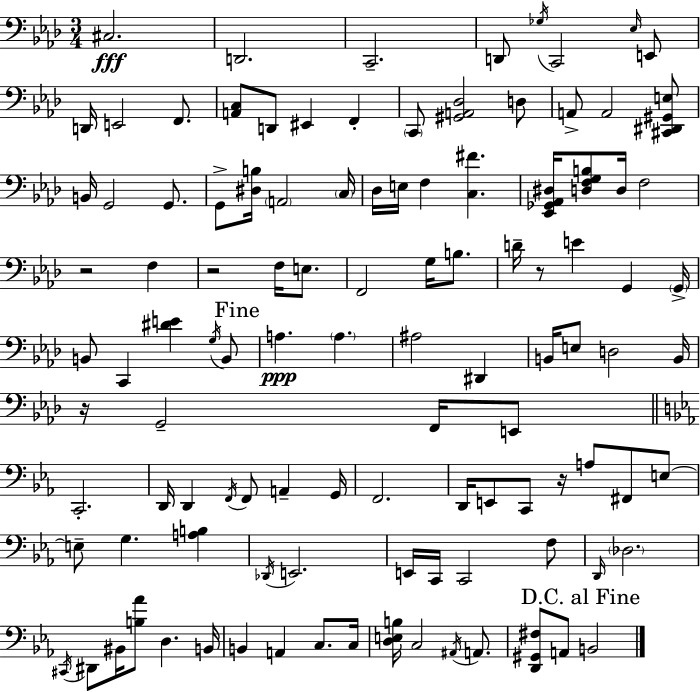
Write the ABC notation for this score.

X:1
T:
M:3/4
L:1/8
K:Fm clef=bass
!fff!^C,6 | =D,,6 | !tenuto!C,,6 | =D,, {/_G,/2} C,,4 {E,/2} =E,, |
=D,,/2 =E,,4 F,,3/2 | [=A,,C,] =D,, ^E,,2 .F,,2 | C,, [^G,,=A,,D,]4 =D, | !accent!=A,, =A,,4 [^C,,^D,,^G,,=E,] |
=B,,/2 G,,4 G,,3/2 | !accent!G,, [^D,=B,]/2 =A,,4 C,/2 | D,/2 =E,/2 F,2 [C,^F]3 | [E,,_G,,A,,^D,]/2 [=D,F,=G,=B,] =D,/2 F,4 |
z4 F,2 | z4 F,/2 =E,3/2 | F,,4 G,/2 =B,3/2 | !tenuto!=D/2 z =E2 G,,2 !accent!G,,/2 |
=B,, C,,2 [^D=E]2 {/G,/2} =B,, "^Fine"| !ppp!=A,3 =A,3 | ^A,4 ^D,,2 | =B,,/2 =E, =D,4 =B,,/2 |
z/2 !tenuto!G,,4 F,,/2 =E,, ||
K:Cm clef=bass
.C,,6 | D,,/2 D,,2 {/F,,/2} F,, !tenuto!=A,,2 G,,/2 | F,,6 | D,,/2 =E,, C,, z/2 =A, ^F,, =E,- |
!tenuto!=E, G,3 [=A,=B,]2 | {/_D,,/2} =E,,6 | =E,,/2 C,,/2 C,,4 F, | {D,,/2} _D,6 |
{/^C,,/2} ^D,, ^B,,/2 [=B,A] =D,3 =B,,/2 | =B,,2 =A,,2 C,3/2 C,/2 | [D,=E,=B,]/2 C,4 {/^A,,/2} =A,,3/2 | [D,,^G,,^F,] =A,, =B,,4 "^D.C. al Fine"|]